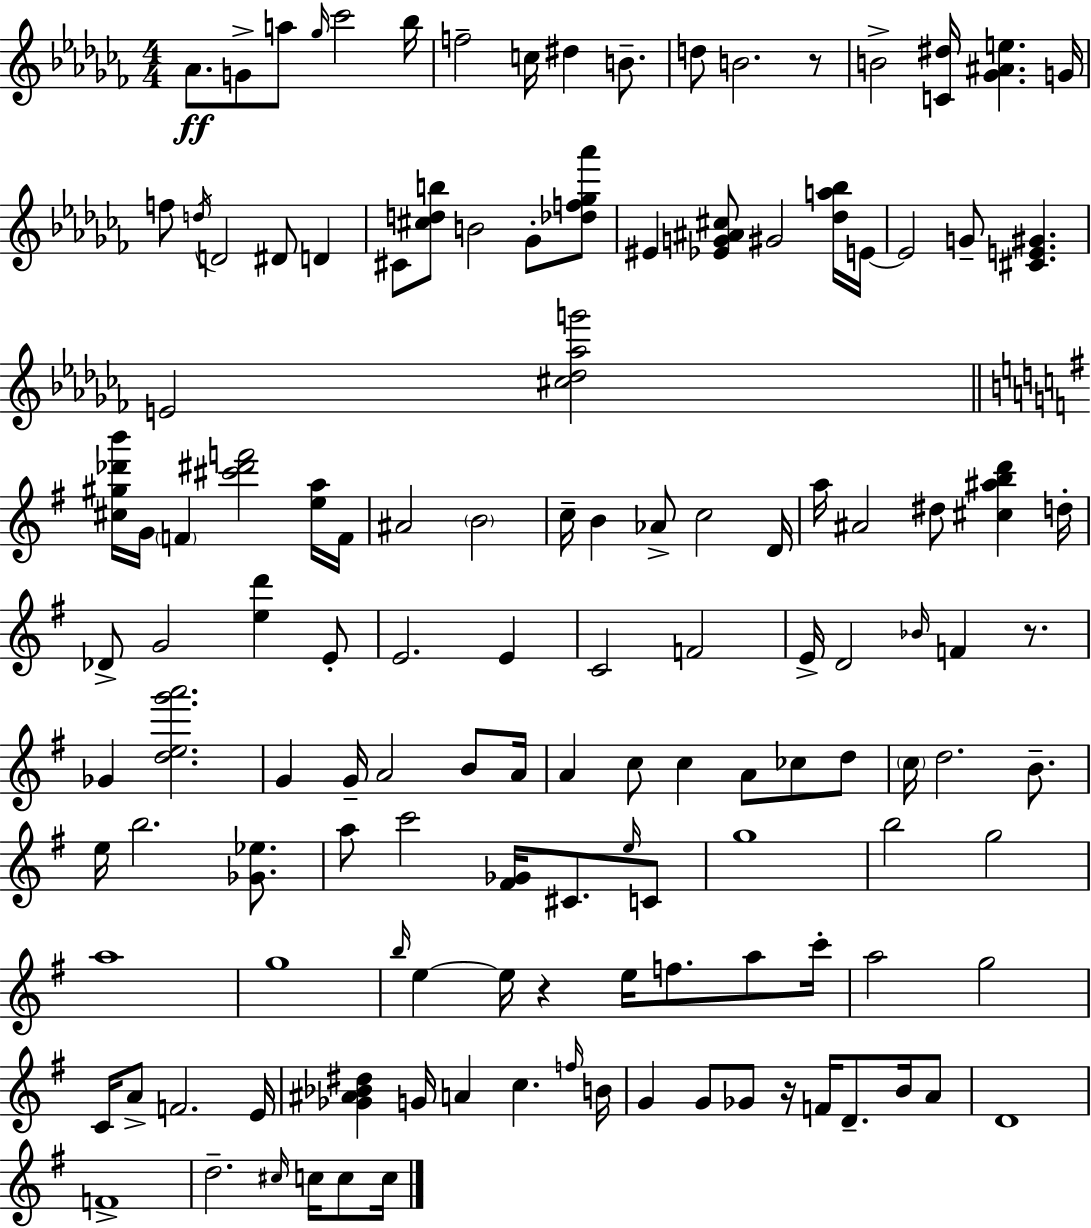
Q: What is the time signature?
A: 4/4